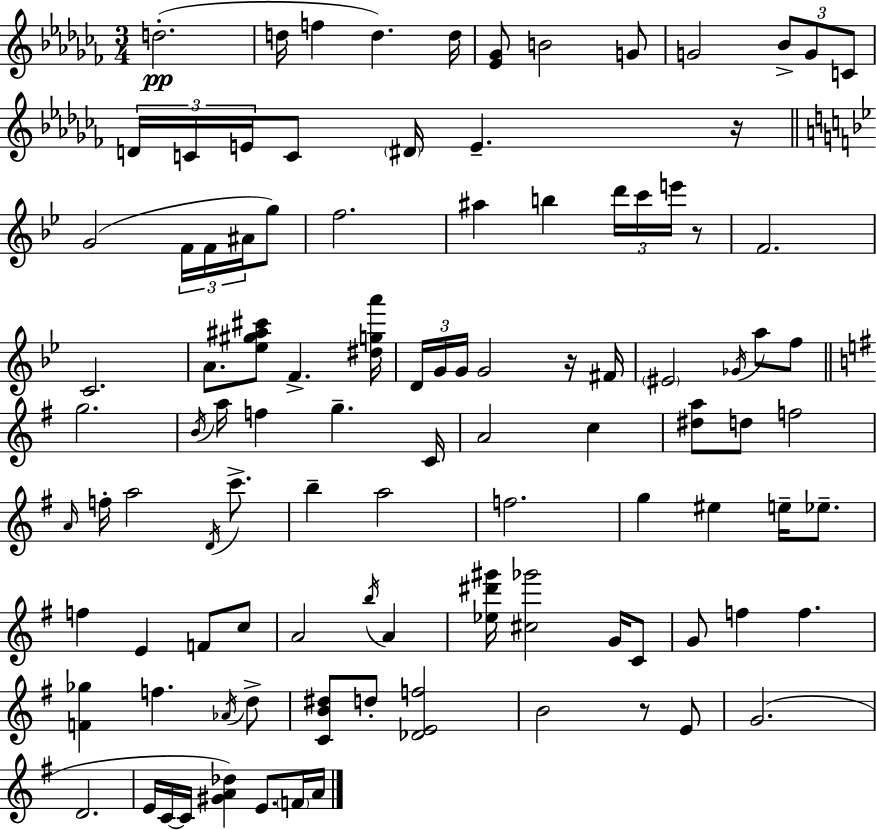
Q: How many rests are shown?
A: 4